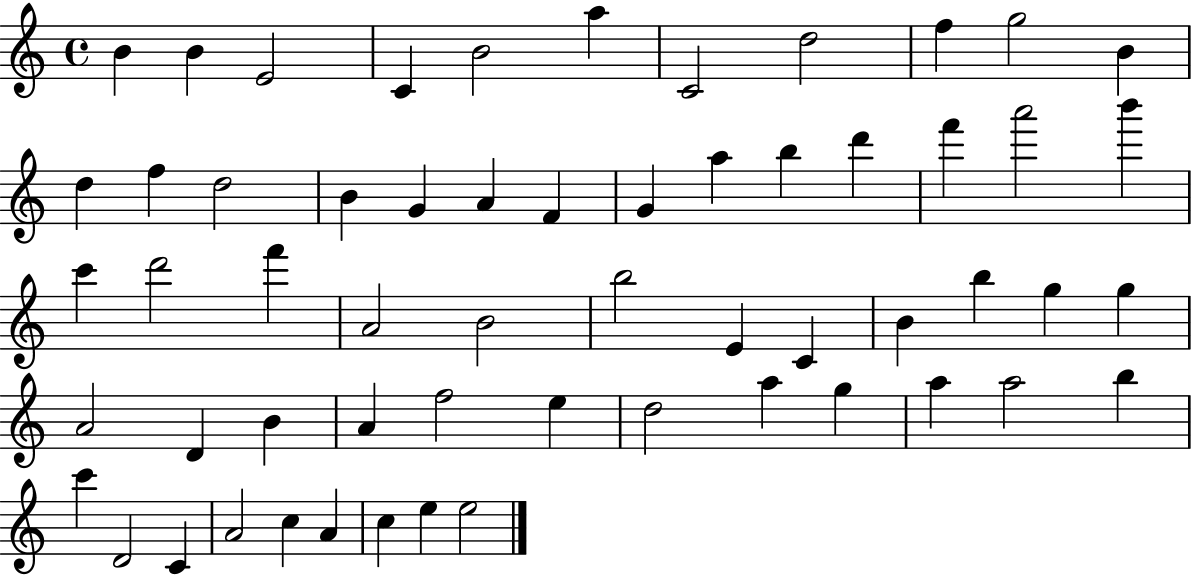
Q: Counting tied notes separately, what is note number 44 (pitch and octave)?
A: D5